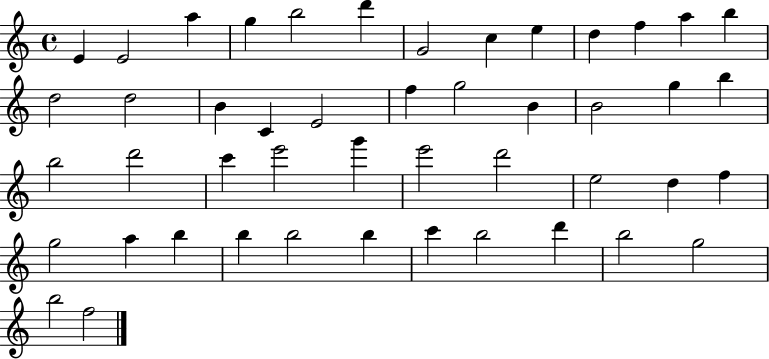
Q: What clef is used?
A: treble